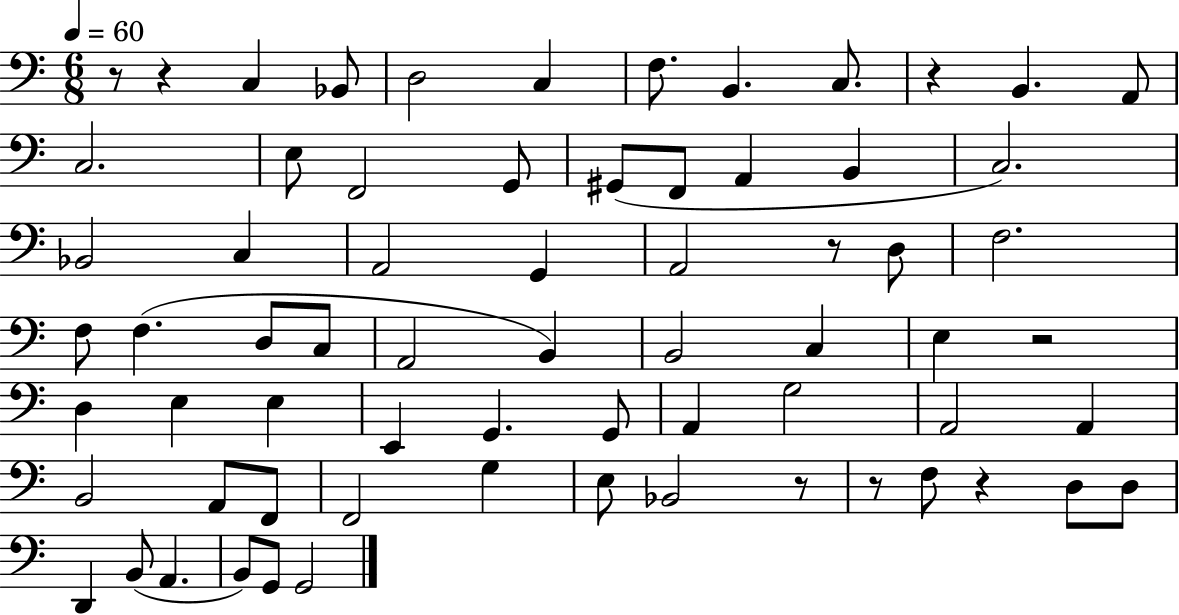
R/e R/q C3/q Bb2/e D3/h C3/q F3/e. B2/q. C3/e. R/q B2/q. A2/e C3/h. E3/e F2/h G2/e G#2/e F2/e A2/q B2/q C3/h. Bb2/h C3/q A2/h G2/q A2/h R/e D3/e F3/h. F3/e F3/q. D3/e C3/e A2/h B2/q B2/h C3/q E3/q R/h D3/q E3/q E3/q E2/q G2/q. G2/e A2/q G3/h A2/h A2/q B2/h A2/e F2/e F2/h G3/q E3/e Bb2/h R/e R/e F3/e R/q D3/e D3/e D2/q B2/e A2/q. B2/e G2/e G2/h